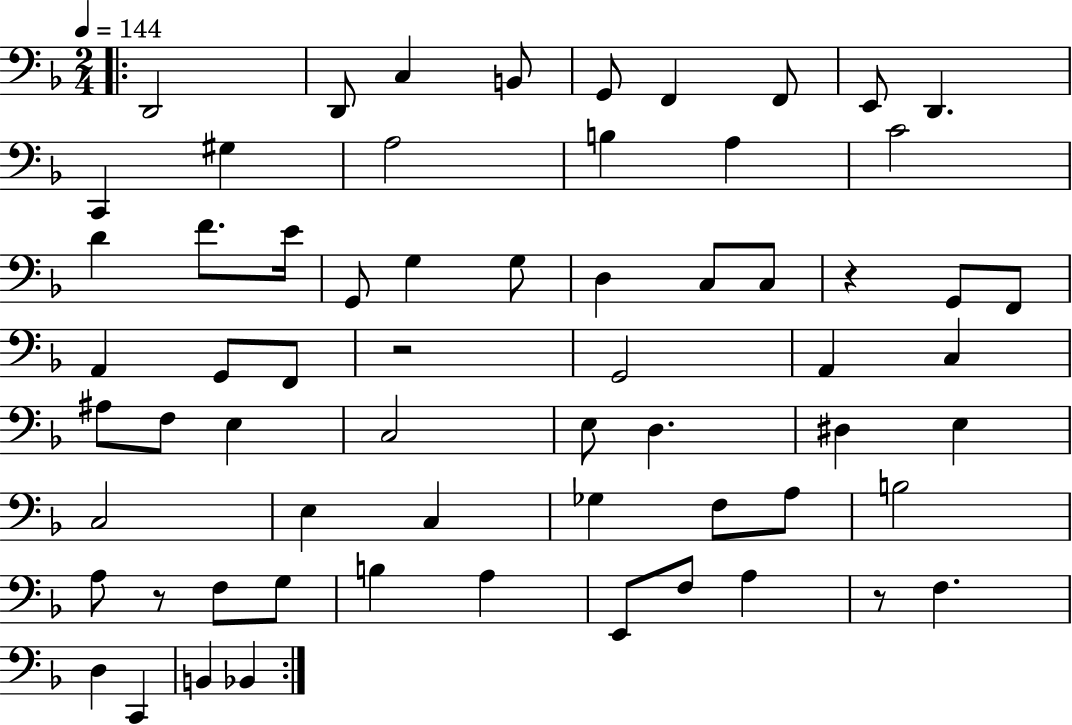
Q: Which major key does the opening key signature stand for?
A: F major